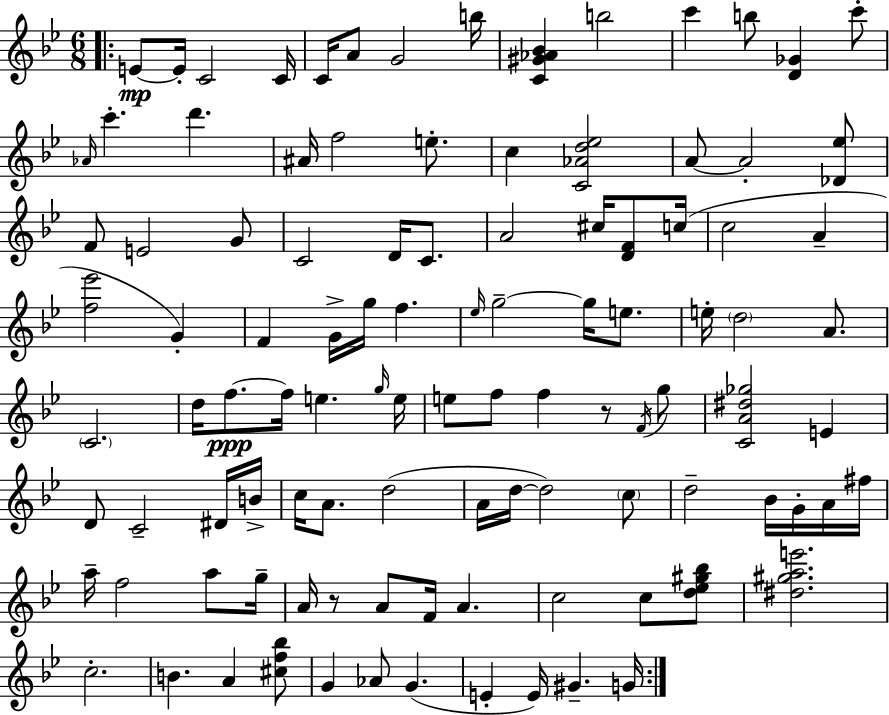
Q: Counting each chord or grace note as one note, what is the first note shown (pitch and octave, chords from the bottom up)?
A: E4